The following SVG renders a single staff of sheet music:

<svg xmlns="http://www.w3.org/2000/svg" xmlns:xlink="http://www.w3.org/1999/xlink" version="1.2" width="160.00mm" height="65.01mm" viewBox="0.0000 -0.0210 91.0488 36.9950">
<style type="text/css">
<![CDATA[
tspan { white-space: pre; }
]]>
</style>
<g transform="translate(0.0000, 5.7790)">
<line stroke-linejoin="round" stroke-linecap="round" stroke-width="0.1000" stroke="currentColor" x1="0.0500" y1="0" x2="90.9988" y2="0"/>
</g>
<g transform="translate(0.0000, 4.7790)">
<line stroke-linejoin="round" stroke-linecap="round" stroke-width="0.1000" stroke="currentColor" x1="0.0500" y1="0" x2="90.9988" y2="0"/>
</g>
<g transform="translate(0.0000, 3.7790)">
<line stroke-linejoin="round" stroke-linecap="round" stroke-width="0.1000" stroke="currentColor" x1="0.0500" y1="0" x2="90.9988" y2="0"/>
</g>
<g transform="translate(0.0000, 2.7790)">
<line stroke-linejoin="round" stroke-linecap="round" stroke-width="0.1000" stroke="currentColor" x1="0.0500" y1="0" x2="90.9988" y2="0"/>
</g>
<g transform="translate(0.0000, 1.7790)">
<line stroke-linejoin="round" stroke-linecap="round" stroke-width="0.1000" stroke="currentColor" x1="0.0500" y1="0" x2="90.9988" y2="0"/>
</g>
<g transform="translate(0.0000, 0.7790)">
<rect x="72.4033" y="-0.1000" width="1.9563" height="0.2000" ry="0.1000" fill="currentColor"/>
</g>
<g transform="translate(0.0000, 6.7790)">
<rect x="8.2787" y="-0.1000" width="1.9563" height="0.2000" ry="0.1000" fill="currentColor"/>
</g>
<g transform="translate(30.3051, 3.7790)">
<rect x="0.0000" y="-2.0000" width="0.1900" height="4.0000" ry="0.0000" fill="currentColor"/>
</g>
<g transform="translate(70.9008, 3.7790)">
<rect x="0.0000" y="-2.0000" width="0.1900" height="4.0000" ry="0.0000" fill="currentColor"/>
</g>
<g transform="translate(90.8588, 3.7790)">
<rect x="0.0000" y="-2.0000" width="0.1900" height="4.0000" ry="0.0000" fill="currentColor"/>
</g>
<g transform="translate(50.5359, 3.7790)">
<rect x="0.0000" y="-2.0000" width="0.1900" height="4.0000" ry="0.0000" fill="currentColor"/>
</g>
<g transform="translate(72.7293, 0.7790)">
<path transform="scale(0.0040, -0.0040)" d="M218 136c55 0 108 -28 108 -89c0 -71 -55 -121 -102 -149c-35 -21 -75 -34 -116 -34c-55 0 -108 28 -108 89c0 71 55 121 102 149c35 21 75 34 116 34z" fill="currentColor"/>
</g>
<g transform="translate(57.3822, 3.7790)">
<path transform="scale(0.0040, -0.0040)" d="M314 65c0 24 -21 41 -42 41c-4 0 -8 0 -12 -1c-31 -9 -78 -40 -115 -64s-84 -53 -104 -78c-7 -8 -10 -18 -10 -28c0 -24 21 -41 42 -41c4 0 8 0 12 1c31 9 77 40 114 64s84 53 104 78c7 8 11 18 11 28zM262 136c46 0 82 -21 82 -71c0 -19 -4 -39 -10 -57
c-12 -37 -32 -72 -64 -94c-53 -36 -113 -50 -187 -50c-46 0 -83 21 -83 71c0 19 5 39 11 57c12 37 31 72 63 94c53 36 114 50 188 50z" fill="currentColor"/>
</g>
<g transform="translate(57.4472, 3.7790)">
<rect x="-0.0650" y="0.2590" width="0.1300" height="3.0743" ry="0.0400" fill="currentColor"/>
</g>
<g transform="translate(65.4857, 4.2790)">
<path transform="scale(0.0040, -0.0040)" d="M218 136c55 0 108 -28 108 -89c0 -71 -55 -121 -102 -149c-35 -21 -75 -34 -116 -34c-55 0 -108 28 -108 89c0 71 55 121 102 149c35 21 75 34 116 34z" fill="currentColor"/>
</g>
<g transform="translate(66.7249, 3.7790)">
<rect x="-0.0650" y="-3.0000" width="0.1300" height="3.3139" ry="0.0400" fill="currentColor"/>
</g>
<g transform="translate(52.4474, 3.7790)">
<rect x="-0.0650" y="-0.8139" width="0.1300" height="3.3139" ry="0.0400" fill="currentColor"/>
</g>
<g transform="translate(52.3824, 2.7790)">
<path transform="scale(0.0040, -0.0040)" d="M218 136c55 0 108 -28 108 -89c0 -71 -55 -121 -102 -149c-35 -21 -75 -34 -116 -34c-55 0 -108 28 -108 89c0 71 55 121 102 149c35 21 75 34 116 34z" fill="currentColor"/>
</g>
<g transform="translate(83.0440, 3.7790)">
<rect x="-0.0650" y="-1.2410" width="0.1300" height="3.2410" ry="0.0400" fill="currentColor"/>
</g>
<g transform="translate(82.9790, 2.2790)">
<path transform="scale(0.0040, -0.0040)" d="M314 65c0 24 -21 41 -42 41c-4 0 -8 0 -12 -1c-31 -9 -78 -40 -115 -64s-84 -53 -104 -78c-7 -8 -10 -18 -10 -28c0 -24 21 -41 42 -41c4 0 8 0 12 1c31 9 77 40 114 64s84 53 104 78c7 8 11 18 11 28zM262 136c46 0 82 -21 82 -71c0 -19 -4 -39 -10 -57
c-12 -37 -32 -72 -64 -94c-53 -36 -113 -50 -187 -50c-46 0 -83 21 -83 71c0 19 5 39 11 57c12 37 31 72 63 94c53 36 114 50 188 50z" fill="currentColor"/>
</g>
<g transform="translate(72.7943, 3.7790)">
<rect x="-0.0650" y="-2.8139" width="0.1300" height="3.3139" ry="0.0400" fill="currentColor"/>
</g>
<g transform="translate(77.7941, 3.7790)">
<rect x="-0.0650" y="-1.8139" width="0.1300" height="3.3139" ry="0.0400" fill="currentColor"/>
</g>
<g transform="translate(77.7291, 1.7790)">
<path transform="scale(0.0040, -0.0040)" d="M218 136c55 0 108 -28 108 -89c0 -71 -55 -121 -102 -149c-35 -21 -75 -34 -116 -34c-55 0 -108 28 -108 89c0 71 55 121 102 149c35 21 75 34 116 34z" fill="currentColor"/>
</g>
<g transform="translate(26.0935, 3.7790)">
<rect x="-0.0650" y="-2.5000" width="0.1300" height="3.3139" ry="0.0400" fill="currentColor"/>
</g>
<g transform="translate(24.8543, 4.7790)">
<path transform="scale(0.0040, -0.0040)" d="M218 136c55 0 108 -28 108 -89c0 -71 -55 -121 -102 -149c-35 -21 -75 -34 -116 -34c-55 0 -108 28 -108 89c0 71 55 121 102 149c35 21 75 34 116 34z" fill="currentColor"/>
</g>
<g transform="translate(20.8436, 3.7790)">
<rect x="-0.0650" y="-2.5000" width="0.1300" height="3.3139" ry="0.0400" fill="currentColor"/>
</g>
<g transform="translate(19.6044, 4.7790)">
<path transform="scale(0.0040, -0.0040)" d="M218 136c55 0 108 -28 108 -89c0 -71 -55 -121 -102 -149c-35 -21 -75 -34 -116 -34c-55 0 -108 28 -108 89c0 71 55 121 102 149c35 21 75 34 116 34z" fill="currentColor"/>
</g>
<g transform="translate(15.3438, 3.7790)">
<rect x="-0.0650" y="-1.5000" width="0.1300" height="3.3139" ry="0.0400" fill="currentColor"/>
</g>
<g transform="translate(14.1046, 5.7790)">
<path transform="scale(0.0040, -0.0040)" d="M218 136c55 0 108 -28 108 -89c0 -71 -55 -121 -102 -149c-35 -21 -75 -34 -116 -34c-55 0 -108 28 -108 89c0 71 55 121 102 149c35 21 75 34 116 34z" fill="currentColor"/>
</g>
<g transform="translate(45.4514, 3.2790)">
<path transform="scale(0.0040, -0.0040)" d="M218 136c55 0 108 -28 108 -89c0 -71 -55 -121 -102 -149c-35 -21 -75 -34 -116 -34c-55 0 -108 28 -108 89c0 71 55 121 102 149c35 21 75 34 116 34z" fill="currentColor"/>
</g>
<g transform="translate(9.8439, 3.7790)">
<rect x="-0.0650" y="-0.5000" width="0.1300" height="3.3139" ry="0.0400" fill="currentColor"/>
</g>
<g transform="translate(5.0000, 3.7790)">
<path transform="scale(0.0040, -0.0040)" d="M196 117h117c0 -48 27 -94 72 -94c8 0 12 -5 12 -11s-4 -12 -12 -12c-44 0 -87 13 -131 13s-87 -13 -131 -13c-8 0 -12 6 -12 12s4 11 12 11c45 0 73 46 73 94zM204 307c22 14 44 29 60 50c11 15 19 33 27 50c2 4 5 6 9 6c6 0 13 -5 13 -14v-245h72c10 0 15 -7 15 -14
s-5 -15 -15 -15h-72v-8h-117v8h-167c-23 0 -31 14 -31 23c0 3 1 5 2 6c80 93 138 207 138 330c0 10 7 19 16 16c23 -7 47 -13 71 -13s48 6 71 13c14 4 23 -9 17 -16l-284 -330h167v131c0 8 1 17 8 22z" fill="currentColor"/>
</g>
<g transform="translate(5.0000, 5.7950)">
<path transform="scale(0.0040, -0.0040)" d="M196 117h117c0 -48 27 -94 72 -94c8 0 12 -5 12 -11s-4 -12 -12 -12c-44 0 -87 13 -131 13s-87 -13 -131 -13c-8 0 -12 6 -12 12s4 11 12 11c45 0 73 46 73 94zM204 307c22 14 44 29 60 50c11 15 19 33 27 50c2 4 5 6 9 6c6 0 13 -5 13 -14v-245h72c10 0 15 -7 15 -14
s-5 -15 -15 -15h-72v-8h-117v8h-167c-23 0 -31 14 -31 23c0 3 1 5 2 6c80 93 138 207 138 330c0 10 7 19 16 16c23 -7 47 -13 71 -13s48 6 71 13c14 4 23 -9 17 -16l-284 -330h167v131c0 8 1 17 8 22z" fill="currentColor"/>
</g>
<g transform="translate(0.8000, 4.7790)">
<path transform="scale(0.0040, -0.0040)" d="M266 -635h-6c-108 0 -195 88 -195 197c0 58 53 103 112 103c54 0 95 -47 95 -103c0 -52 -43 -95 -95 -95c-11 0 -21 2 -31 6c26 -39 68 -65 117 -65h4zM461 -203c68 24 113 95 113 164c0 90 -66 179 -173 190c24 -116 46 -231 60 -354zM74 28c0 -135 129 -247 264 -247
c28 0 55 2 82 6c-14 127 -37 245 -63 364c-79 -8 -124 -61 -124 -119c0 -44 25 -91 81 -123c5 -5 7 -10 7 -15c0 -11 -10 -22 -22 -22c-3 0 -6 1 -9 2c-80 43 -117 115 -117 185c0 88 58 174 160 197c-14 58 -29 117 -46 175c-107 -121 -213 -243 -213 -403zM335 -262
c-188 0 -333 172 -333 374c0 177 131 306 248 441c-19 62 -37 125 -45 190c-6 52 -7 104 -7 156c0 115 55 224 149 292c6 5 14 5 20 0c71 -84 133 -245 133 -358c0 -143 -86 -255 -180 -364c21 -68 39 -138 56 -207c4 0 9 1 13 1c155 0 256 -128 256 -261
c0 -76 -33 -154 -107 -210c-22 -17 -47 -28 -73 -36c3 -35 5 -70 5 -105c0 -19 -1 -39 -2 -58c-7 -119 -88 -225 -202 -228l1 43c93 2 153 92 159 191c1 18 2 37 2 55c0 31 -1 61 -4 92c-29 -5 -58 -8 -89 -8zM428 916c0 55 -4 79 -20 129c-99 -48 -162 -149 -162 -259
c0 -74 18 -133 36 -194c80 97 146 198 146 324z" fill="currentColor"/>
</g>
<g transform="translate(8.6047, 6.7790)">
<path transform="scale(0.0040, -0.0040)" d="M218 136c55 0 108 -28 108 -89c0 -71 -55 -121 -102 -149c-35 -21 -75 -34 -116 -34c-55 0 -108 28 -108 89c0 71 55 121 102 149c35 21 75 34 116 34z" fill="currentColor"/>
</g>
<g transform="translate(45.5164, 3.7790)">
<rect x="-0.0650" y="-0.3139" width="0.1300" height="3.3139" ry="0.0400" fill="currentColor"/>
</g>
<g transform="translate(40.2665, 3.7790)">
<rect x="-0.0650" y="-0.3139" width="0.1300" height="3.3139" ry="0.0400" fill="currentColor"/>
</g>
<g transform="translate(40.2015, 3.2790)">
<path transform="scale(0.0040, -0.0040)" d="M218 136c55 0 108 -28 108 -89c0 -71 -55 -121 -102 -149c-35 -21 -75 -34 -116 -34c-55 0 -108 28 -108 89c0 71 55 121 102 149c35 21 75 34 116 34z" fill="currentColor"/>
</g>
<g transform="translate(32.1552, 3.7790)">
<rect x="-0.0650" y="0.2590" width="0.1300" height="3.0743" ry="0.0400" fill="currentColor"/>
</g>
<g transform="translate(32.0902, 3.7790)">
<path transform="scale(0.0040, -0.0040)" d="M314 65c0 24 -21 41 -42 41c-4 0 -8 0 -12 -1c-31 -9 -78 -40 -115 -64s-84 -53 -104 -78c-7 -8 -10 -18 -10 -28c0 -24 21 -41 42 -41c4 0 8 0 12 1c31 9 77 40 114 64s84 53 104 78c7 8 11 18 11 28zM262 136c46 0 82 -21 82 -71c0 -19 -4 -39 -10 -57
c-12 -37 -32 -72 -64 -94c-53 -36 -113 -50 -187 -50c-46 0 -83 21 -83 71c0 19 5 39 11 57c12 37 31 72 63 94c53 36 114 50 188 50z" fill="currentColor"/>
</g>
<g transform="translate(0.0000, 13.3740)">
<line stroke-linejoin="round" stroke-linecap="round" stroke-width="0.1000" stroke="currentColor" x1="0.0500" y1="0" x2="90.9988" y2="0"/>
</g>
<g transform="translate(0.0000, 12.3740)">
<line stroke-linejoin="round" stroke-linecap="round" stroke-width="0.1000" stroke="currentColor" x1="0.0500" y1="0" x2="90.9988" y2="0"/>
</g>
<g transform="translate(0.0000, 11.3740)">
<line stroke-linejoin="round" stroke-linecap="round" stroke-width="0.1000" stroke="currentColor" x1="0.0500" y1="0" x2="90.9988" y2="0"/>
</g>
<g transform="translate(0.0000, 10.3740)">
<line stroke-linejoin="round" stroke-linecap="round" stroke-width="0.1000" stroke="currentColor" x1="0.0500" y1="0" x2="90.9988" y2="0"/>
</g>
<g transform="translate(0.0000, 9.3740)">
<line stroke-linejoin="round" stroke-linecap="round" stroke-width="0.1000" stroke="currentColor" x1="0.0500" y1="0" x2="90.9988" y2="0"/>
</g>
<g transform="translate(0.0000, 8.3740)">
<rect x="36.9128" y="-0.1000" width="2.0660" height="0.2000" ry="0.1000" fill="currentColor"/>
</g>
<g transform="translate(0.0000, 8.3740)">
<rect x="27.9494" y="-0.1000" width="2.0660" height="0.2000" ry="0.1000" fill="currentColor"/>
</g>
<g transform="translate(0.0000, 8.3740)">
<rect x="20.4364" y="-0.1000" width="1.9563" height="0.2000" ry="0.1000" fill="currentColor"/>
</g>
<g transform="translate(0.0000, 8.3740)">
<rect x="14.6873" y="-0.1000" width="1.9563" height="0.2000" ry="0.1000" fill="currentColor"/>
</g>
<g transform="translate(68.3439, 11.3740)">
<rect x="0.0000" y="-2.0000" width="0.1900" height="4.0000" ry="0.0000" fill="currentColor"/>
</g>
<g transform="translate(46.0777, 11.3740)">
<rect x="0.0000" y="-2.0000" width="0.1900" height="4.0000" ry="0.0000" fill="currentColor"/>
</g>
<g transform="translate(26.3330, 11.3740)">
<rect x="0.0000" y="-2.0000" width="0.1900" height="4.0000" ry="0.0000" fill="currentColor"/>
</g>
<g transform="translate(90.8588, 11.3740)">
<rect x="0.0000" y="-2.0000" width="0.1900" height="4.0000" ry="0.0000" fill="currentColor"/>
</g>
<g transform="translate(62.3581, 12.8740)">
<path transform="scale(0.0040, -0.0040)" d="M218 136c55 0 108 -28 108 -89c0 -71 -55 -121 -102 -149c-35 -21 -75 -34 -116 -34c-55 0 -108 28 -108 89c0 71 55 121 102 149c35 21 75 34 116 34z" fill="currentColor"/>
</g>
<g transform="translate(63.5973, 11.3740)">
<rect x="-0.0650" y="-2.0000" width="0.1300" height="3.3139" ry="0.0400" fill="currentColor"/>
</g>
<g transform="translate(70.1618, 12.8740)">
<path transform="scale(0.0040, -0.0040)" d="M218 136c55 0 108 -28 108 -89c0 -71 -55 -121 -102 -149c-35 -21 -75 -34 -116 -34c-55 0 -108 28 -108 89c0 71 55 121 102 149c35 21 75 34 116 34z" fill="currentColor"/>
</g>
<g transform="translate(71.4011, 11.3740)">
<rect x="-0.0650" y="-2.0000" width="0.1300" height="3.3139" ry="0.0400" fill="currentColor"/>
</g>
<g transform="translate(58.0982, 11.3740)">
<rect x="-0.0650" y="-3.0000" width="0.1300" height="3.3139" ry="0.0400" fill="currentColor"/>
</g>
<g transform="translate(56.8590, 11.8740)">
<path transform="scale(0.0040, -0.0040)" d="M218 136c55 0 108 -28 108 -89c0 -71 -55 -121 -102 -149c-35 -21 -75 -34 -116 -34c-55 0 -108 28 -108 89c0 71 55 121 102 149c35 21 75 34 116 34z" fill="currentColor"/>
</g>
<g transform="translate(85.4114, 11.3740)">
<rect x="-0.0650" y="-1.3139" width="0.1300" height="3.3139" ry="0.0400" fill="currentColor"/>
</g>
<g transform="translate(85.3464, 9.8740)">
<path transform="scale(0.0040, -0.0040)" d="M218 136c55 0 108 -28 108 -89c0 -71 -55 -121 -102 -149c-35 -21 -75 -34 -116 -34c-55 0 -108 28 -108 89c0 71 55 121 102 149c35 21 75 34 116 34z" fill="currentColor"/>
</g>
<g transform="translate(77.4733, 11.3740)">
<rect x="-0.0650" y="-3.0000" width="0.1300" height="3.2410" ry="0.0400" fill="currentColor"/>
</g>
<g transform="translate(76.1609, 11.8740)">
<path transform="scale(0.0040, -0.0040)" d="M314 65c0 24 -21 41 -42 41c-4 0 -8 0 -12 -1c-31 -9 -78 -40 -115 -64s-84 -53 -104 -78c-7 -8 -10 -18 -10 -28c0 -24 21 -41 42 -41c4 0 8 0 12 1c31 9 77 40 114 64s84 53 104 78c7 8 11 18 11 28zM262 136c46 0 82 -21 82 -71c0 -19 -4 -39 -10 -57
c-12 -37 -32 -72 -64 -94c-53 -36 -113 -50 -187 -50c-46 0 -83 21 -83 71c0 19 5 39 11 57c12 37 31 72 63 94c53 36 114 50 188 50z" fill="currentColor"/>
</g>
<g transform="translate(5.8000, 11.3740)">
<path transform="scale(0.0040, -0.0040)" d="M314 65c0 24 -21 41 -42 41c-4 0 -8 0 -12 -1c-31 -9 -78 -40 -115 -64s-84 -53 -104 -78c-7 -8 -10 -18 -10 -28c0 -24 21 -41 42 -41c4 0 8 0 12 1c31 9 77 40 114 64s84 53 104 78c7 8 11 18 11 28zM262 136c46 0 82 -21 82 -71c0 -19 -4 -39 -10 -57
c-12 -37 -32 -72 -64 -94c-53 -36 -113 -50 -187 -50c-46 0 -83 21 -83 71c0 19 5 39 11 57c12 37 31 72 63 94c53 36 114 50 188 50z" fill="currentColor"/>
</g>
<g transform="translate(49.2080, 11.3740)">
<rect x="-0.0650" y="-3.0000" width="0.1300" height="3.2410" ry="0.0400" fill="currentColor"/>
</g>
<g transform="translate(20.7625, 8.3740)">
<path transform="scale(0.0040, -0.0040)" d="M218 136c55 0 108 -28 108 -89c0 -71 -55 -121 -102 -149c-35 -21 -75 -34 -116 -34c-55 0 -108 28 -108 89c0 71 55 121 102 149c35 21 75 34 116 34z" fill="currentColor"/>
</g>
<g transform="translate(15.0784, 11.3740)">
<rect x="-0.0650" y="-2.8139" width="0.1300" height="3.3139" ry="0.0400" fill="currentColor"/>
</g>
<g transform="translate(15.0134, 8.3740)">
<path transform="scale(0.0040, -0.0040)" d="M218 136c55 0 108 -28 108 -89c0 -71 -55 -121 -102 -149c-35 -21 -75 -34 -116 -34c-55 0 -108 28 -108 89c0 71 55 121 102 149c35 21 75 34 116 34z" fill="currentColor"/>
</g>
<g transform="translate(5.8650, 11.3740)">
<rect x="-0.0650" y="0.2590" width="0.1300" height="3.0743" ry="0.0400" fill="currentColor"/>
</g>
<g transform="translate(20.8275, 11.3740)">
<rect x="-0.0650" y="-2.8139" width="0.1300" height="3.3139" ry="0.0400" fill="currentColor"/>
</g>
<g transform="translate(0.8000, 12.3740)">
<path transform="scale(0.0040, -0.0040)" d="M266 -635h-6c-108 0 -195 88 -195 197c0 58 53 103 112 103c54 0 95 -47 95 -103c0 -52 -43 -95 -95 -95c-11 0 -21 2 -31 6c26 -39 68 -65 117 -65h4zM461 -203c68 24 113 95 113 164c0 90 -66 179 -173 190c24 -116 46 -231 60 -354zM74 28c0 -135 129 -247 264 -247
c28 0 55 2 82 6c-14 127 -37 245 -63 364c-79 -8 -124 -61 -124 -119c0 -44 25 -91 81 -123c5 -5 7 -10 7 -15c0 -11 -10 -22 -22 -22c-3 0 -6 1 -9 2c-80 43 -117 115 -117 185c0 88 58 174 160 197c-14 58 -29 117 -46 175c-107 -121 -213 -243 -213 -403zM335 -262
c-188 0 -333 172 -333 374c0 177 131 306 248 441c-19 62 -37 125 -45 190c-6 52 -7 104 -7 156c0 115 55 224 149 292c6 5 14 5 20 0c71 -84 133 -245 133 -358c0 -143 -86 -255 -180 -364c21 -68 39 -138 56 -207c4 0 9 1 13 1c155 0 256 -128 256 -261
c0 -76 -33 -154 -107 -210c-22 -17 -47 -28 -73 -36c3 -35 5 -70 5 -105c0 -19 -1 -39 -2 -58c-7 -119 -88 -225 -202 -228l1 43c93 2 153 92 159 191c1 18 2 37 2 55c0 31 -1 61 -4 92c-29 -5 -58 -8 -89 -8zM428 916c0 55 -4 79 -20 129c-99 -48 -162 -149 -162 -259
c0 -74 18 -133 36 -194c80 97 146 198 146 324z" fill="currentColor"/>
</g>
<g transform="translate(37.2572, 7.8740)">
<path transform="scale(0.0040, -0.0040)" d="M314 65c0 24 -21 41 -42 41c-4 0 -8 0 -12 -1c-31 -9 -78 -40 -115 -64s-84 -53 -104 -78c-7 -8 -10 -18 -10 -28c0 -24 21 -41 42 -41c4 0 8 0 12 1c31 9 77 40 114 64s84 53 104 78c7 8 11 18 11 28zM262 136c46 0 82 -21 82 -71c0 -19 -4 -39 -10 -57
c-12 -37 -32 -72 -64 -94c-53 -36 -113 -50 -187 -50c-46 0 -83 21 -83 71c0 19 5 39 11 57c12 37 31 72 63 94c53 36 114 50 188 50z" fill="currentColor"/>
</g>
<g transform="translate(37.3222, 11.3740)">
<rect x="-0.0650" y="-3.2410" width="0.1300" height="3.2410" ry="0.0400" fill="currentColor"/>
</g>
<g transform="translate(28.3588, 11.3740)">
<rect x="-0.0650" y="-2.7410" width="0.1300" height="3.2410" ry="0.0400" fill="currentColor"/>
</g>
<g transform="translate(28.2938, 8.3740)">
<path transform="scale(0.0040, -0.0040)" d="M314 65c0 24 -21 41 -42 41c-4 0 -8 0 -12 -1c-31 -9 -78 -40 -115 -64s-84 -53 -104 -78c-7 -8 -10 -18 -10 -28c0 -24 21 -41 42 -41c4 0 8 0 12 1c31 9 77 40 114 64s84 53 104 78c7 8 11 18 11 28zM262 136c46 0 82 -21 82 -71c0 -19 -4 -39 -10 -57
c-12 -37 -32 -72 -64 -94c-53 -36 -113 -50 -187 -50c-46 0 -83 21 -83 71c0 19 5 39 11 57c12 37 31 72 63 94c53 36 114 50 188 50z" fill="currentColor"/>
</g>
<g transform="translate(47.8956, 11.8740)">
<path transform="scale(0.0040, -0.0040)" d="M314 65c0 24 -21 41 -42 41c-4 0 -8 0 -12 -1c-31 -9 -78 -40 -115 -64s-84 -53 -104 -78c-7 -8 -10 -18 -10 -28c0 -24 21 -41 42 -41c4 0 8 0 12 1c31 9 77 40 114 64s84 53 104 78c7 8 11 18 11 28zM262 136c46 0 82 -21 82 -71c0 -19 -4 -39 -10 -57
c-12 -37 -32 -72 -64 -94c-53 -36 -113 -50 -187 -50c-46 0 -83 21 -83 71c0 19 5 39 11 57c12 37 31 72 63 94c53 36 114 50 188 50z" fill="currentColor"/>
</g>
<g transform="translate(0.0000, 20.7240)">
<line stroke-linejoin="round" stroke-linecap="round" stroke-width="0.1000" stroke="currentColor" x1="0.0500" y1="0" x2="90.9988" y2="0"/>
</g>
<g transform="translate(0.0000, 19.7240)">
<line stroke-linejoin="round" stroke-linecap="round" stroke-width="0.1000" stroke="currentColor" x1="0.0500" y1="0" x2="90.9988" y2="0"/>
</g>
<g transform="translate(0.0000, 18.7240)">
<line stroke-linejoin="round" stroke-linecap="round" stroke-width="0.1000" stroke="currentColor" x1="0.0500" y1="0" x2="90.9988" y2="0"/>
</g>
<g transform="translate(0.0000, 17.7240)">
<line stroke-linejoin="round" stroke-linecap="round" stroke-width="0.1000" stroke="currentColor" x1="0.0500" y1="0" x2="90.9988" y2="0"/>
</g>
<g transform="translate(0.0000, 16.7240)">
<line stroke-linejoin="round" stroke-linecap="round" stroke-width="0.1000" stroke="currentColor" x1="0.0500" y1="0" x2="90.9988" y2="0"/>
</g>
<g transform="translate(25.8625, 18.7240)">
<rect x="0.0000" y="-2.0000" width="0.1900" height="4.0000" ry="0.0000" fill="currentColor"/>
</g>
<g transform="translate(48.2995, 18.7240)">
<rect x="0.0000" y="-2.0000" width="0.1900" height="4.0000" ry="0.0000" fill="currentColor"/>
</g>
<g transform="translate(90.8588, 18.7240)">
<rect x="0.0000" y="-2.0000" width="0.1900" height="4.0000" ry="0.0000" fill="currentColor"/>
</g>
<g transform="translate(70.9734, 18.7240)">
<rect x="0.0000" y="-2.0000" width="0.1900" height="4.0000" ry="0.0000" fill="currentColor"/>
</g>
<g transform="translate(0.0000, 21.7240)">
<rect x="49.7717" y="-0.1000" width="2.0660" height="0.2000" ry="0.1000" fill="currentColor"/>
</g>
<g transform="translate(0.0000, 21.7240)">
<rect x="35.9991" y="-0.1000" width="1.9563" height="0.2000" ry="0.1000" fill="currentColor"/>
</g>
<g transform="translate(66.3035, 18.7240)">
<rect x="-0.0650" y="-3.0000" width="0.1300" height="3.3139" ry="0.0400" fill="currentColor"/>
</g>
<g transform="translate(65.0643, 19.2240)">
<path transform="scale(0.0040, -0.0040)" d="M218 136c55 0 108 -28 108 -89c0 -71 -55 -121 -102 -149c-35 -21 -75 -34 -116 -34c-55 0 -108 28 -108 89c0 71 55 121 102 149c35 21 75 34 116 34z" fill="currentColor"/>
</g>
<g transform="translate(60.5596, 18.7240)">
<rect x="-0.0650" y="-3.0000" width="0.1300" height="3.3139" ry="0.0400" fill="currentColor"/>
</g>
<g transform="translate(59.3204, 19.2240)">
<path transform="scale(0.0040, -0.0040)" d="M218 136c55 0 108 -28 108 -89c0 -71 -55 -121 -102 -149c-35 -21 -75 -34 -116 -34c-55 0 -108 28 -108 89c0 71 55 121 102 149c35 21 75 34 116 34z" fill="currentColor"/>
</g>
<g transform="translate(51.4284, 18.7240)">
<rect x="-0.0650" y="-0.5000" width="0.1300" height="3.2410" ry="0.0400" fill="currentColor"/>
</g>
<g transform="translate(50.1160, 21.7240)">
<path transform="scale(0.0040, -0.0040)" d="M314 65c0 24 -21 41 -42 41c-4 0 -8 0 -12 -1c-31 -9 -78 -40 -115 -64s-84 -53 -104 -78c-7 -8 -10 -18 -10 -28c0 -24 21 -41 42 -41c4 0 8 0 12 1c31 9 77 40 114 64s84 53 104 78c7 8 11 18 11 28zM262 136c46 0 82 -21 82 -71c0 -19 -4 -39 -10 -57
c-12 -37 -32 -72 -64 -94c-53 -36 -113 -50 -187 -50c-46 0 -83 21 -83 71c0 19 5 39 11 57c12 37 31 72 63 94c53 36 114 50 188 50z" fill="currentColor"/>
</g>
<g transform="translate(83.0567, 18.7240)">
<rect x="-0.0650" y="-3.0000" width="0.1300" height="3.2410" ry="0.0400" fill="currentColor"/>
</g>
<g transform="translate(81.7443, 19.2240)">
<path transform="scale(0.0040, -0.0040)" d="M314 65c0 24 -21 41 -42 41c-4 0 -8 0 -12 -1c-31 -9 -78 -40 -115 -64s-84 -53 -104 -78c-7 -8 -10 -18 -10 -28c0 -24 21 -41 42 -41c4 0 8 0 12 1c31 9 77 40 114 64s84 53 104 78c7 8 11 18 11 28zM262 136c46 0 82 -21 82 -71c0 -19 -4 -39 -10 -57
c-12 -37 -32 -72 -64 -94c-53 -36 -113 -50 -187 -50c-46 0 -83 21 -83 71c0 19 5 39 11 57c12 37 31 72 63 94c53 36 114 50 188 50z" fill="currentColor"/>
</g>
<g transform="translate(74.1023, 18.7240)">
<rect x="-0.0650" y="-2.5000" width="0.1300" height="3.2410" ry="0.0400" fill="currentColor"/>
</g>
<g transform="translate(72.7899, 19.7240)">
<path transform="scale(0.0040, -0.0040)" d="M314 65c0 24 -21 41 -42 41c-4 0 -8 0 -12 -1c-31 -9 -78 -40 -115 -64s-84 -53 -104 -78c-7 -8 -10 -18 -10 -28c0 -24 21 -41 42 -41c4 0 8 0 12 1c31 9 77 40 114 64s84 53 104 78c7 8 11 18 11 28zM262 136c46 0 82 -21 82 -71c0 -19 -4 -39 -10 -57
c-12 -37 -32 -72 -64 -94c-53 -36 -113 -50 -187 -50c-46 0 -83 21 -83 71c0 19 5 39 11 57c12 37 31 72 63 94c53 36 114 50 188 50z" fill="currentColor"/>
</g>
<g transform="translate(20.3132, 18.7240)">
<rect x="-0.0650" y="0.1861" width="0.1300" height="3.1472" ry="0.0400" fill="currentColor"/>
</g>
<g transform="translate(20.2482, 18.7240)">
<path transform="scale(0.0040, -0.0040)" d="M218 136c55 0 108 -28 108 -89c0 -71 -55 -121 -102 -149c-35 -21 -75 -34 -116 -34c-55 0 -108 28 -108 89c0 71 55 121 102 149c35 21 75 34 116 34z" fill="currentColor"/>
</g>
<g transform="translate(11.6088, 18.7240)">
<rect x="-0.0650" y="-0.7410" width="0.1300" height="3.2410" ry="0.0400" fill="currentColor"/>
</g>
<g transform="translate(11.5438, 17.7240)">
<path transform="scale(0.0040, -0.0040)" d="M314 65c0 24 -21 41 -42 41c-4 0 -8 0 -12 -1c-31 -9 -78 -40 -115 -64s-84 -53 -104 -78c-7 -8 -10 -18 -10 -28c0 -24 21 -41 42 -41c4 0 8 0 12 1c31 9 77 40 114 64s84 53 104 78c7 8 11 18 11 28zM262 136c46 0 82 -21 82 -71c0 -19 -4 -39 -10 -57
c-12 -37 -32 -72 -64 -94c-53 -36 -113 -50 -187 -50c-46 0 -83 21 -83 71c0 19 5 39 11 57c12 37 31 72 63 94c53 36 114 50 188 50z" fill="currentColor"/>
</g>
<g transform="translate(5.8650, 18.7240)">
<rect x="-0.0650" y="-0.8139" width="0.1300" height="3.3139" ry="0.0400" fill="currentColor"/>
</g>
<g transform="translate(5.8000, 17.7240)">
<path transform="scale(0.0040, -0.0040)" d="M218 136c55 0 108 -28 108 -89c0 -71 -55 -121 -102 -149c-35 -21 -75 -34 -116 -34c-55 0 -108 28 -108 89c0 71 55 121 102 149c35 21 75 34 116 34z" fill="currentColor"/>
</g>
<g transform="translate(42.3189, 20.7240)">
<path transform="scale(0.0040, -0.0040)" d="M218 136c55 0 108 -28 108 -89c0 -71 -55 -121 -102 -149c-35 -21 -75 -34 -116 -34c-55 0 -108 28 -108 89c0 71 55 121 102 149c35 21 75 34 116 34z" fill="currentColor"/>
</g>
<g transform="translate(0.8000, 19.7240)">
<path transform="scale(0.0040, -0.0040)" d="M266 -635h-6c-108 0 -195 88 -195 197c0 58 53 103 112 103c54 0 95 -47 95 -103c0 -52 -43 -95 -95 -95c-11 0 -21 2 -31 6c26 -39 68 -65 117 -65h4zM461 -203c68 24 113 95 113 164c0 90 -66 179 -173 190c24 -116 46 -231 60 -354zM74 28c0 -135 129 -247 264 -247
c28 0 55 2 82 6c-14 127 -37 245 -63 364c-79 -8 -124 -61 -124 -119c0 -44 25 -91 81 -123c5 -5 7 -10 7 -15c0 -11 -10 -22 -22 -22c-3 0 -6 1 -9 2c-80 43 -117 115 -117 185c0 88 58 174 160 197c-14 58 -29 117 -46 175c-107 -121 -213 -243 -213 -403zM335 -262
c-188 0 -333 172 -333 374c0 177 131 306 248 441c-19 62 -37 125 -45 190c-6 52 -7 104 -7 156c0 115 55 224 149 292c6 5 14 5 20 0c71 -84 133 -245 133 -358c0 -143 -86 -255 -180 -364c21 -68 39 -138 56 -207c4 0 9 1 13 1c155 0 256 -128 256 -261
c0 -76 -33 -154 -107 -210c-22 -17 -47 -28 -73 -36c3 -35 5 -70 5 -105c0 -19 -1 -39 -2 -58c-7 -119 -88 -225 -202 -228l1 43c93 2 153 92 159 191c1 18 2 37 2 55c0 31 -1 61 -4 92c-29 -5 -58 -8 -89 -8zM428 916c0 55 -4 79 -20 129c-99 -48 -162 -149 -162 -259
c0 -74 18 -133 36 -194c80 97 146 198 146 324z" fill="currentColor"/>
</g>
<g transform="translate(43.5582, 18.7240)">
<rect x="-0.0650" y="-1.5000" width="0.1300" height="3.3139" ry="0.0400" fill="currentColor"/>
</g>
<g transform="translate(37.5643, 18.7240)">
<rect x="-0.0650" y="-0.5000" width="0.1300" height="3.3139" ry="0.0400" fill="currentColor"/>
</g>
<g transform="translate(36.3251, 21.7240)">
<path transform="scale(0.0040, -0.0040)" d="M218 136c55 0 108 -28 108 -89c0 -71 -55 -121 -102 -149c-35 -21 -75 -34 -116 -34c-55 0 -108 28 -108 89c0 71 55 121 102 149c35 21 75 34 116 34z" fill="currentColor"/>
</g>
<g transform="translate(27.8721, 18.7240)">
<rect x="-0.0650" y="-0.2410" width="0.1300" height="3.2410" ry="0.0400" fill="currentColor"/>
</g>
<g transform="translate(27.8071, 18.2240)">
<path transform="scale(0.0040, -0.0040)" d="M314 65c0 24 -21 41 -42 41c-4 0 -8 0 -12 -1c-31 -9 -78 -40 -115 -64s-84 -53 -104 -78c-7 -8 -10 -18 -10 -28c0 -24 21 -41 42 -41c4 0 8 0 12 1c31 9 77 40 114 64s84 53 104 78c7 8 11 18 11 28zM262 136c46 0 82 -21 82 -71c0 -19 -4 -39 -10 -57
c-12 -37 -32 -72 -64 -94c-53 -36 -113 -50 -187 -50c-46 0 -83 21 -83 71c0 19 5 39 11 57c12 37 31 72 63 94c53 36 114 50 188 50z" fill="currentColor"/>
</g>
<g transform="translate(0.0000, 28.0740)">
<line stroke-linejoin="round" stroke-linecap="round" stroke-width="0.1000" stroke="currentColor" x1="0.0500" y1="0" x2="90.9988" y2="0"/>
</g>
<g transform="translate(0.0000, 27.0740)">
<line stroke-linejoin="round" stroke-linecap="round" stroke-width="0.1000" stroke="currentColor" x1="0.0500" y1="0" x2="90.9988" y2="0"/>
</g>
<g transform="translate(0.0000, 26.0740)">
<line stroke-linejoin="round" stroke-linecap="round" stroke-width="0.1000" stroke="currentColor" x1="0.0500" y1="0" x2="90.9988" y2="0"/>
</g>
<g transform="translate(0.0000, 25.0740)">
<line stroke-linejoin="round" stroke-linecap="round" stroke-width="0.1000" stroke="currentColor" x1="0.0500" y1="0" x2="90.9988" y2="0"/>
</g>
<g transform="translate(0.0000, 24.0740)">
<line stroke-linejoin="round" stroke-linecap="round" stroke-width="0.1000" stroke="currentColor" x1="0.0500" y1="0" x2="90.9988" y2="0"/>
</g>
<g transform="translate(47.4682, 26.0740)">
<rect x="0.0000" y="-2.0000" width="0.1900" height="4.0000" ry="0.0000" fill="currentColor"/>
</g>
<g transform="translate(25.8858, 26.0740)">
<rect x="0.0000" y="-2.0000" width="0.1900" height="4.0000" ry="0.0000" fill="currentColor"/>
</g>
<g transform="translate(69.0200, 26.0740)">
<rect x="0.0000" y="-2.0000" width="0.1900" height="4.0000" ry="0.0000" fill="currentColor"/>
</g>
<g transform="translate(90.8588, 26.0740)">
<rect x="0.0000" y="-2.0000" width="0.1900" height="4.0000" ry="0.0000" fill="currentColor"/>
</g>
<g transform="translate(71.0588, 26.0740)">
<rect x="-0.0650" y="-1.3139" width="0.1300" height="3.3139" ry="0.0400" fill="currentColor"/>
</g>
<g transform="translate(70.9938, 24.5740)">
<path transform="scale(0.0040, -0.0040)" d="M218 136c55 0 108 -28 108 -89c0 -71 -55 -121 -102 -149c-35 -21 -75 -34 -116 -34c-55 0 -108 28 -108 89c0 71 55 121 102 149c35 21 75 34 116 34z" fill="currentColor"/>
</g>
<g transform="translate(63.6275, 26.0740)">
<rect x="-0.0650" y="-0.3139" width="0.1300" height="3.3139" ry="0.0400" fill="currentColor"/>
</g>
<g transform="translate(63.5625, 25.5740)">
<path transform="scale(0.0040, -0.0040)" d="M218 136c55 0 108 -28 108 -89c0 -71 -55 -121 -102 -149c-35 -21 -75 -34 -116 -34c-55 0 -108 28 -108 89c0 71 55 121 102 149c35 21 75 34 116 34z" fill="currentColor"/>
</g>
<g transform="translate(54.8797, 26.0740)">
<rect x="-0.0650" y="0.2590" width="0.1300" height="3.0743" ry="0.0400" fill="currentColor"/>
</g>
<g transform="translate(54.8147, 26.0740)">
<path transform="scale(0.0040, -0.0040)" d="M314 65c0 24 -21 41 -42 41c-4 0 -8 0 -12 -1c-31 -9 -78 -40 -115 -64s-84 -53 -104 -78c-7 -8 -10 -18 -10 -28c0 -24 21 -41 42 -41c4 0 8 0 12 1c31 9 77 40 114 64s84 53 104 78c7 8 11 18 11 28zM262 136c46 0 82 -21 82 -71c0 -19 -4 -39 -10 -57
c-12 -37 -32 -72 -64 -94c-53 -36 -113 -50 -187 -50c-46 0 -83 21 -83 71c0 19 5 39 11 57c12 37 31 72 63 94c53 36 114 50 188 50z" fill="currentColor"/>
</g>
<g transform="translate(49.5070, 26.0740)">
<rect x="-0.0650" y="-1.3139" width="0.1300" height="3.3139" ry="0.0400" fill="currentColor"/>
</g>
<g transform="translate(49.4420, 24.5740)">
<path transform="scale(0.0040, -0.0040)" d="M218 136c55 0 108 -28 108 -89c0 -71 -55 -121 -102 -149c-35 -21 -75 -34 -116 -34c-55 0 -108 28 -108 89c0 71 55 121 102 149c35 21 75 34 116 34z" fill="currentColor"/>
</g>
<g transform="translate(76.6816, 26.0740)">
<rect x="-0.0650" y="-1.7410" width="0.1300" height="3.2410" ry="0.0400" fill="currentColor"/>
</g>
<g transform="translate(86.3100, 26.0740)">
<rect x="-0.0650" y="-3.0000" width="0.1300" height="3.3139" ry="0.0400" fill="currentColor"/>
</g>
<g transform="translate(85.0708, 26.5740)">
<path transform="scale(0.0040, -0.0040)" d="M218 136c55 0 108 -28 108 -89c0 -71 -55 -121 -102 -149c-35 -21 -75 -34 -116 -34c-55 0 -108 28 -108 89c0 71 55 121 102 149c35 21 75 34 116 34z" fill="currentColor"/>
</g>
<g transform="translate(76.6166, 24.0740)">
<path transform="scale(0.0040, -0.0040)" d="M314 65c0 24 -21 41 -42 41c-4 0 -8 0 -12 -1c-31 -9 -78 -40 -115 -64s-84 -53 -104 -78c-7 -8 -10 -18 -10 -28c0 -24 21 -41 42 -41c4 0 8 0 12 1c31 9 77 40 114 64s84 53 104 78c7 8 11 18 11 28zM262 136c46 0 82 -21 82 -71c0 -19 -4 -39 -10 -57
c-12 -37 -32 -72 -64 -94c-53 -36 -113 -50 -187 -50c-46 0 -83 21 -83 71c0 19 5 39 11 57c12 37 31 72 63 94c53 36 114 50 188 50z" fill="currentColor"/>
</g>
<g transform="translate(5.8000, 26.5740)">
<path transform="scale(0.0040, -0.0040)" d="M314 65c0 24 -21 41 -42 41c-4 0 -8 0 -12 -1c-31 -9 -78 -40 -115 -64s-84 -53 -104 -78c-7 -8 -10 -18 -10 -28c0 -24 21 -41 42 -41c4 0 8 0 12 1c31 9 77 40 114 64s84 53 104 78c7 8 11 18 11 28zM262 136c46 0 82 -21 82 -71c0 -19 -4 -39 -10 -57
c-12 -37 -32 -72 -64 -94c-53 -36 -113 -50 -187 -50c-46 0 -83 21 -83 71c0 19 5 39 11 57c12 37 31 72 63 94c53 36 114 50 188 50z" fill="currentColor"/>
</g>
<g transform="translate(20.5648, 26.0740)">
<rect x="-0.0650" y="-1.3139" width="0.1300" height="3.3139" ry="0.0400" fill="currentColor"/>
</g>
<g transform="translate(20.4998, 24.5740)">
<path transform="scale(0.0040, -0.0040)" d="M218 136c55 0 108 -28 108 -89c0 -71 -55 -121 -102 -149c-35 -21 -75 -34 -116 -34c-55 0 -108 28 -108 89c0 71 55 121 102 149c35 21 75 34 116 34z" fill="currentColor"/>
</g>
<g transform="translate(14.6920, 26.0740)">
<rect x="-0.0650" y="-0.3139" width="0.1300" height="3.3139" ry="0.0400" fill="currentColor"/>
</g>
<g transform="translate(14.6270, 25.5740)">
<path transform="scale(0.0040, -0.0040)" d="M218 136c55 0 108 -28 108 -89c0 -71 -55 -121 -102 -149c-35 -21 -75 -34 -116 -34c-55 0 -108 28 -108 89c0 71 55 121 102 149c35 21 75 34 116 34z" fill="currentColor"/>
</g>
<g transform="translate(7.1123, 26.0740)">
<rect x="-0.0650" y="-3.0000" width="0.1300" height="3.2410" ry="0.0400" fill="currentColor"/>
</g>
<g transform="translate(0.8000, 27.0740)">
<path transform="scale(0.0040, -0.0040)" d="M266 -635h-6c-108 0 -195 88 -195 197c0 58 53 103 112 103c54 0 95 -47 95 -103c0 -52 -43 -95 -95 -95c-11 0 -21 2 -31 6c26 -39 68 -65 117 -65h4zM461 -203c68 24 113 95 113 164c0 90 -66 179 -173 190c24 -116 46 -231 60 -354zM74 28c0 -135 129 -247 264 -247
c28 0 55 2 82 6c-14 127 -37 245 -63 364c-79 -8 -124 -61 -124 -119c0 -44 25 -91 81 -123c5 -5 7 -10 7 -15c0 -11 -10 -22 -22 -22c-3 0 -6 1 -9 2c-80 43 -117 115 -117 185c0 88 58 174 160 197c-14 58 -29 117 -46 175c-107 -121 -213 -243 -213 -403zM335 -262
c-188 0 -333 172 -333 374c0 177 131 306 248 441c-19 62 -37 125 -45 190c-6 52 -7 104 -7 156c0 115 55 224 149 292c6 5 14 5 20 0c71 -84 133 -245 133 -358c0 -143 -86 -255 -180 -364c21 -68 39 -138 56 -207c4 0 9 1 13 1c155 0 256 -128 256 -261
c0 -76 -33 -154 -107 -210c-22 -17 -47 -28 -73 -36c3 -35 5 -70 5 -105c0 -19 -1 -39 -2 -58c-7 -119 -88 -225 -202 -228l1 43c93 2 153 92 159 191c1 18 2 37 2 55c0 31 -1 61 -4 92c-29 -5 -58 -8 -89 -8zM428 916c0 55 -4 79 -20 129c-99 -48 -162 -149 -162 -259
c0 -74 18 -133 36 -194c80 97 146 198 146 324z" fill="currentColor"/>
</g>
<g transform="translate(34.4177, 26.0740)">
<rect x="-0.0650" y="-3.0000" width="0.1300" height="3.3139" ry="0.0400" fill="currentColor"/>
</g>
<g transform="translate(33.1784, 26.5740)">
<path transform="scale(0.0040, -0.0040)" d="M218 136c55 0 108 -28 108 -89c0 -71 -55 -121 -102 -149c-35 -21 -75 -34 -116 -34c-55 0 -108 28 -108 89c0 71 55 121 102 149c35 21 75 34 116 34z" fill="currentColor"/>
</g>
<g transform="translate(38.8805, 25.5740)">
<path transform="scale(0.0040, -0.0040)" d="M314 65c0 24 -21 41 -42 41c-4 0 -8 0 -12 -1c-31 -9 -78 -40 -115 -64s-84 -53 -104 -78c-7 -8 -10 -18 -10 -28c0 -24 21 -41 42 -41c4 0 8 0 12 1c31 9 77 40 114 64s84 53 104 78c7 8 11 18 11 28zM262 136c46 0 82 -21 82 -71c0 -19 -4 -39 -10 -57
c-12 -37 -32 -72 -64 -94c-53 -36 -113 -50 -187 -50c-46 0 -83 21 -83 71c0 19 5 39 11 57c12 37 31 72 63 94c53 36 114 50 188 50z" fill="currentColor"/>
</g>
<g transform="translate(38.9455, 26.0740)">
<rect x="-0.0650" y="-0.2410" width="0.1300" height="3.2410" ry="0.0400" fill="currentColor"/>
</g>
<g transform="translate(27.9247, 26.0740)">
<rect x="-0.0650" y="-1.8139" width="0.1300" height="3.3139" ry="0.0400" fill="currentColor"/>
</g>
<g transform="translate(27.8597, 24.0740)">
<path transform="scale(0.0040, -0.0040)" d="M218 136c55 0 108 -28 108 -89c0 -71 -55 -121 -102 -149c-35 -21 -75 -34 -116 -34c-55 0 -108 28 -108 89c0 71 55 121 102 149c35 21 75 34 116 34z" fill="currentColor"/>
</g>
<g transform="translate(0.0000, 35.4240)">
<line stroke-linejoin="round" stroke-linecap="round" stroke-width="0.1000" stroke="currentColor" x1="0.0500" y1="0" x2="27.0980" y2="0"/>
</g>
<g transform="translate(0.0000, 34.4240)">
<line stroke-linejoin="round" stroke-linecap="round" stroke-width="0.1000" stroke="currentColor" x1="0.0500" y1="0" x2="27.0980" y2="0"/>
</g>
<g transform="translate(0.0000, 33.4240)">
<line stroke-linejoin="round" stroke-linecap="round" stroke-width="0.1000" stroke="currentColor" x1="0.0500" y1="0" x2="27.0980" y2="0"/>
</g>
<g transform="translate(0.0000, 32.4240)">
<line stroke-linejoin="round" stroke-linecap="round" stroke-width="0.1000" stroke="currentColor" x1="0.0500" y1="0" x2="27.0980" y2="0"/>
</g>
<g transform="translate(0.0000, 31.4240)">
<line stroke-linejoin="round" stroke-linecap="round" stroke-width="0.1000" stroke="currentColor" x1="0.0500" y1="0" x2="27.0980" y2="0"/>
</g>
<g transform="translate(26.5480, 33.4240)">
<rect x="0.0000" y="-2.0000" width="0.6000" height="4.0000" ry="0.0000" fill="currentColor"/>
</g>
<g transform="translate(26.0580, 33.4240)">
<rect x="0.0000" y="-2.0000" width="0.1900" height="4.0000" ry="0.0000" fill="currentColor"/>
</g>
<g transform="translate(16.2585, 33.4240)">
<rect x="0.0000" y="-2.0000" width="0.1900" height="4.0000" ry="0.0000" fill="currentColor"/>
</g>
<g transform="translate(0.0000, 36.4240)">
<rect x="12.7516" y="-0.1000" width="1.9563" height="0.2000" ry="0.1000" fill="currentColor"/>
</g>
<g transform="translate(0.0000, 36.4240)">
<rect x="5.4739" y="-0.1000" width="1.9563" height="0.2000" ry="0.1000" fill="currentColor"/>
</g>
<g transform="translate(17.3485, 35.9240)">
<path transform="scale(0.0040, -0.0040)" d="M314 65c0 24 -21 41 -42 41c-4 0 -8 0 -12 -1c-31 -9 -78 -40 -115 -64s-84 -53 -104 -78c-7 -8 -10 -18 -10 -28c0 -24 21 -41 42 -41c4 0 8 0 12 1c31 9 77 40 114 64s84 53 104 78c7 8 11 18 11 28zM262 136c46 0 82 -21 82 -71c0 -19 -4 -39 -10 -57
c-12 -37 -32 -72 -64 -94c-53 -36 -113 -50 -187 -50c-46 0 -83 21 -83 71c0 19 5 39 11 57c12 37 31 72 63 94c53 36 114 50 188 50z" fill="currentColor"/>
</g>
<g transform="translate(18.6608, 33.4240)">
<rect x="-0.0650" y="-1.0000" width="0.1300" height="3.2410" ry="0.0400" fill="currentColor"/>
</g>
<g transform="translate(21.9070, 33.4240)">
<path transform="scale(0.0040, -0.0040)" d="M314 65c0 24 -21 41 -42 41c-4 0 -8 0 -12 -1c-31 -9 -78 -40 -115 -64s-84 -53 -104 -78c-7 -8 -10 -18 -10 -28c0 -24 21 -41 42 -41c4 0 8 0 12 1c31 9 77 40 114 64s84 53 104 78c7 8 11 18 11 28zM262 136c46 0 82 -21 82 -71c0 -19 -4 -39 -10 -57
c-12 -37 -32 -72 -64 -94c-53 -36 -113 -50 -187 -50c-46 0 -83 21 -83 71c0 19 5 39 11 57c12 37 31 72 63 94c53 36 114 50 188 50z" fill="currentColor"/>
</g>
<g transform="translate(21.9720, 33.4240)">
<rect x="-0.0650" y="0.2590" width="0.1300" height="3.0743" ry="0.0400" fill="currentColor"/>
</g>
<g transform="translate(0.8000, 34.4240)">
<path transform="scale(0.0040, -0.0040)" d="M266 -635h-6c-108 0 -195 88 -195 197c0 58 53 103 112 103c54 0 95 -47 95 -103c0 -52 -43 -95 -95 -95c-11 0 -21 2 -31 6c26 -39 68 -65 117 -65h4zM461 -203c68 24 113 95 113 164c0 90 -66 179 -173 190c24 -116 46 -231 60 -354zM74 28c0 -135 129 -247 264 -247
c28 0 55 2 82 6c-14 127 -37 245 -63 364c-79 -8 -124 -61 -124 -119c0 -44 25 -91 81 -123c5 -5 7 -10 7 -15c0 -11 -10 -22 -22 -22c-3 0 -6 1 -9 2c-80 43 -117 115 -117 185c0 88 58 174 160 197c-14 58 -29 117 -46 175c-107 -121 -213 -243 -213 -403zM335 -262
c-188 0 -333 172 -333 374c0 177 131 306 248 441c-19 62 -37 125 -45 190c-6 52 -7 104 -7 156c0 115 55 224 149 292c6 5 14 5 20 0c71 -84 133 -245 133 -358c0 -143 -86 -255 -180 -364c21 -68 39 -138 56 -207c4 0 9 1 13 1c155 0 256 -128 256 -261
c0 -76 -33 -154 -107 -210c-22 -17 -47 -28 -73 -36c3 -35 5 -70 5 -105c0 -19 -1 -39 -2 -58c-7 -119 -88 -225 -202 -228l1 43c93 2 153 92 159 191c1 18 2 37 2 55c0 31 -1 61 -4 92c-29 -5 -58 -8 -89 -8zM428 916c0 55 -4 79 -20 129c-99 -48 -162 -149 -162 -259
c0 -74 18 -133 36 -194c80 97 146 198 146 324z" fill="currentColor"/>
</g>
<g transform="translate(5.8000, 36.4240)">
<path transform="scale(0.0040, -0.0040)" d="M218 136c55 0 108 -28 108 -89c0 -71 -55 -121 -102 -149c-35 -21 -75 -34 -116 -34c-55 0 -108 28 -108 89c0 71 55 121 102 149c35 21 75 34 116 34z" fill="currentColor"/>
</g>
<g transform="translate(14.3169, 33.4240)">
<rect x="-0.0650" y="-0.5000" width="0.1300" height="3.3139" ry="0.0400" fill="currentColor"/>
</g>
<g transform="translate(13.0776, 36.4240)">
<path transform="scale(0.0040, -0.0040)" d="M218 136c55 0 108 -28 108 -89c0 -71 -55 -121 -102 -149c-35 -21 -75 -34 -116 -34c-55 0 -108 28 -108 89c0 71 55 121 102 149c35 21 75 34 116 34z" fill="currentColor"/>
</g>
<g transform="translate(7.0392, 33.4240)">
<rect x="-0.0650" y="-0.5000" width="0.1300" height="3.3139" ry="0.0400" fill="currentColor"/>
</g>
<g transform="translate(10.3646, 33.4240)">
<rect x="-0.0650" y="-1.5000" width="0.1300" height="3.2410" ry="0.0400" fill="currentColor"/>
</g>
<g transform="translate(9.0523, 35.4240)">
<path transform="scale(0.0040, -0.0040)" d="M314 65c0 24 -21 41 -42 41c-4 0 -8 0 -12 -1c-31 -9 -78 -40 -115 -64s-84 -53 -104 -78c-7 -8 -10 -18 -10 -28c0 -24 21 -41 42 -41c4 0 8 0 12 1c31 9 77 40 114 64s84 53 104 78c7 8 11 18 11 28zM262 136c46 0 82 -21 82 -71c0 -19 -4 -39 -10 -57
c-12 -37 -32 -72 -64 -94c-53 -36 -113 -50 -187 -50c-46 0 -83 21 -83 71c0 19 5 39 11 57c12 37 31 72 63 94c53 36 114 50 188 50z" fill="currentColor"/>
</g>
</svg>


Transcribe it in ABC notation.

X:1
T:
M:4/4
L:1/8
K:C
C2 E2 G2 G2 | B4 c2 c2 | d2 B4 A2 | a2 f2 e4 |
B4 a2 a2 | a4 b4 | A4 A2 F2 | F2 A4 e2 |
d2 d4 B2 | c4 C2 E2 | C4 A2 A2 | G4 A4 |
A4 c2 e2 | f2 A2 c4 | e2 B4 c2 | e2 f4 A2 |
C2 E4 C2 | D4 B4 |]